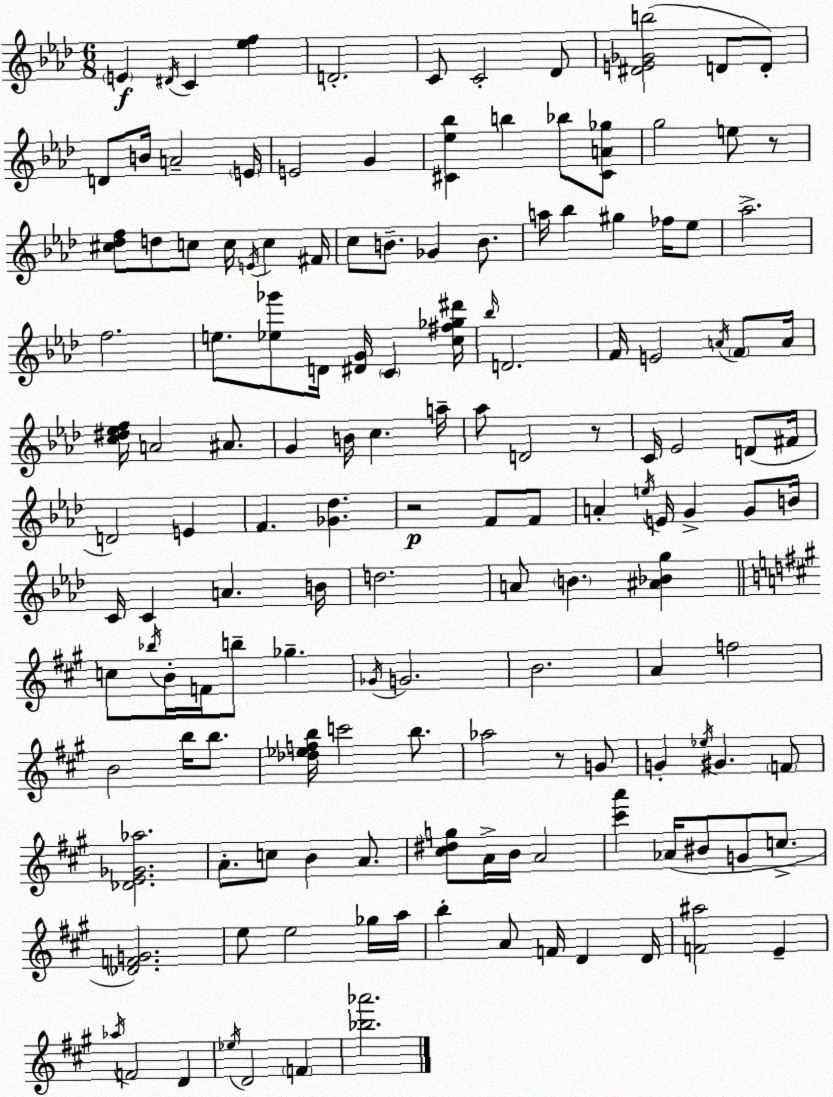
X:1
T:
M:6/8
L:1/8
K:Fm
!f!=E2 {/^D/2} C2 [_ef]2 | .=D6 | C .C4 D | ([^D=E_G=b]4 =D .=D) |
=D =B/2 !tenuto!=A4 =E/2 | =E4 G2 | [^Ceb]2 =b2 _b [^C=A_g] | g4 =e z |
[^cdf] =d =c =c/2 {/=E/2} =c2 ^F/2 | c !tenuto!=B3/2 _G2 =B3/2 | =a/2 b2 ^g2 _f/2 e | !accent!a6 |
f6 | =e3/2 [_e_g'] =D/2 [^D=G]/2 C2 [c^f_g^d']/2 | {b/2} =D6 | F/2 =E4 {/=A/2} F =A/2 |
[c^def]/2 =A4 ^A3/2 | G2 =B/2 c3 !tenuto!=a/2 | a =D4 z | C/2 E4 (=D ^F/2 |
=D4) =E2 | F3 [_Gd]3 | !p!z4 F F | .=A2 {/=e/2} =E/2 !accent!G2 G =B/2 |
C/2 C2 =A3 =B/2 | =d6 | =A =B3 [^A_Bg]2 ||
K:A
=c {/_b/2} .=B/2 =F/2 !tenuto!=b !tenuto!_g3 | {/_G/2} =G6 | B6 | A2 =f4 |
B4 b/2 b3/2 | [_d_e=fb]/2 =c'4 b3/2 | _a4 z =G | .=G2 {/_e/2} ^G3 =F |
[_DE_G_a]6 | .A3/2 =c B2 A3/2 | [c^d=g] !accent!A/2 B/2 A4 | [c'a']2 (_A/2 ^B =G !accent!=c3/2 |
[_D=F=G]6) | e e4 _g/2 a/2 | .b2 A =F/2 D2 D/2 | [=F^a]4 !tenuto!E2 |
{/_a/2} =F4 D2 | {/_e/2} D4 =F2 | [_b_a']6 |]